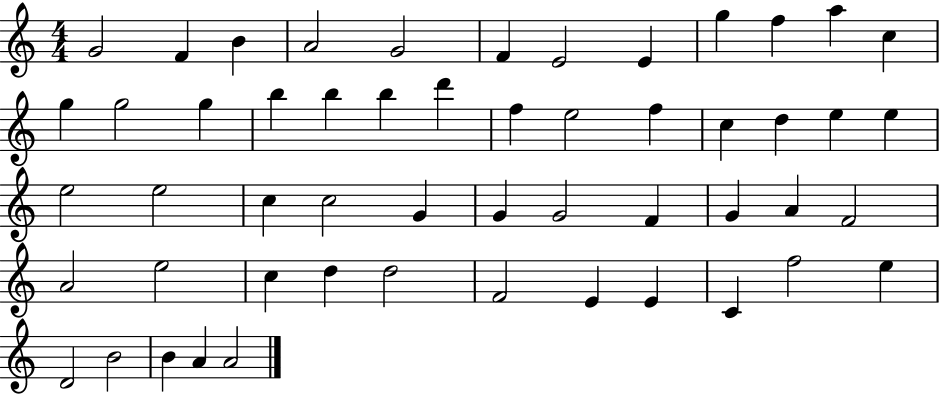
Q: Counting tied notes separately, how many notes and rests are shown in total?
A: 53